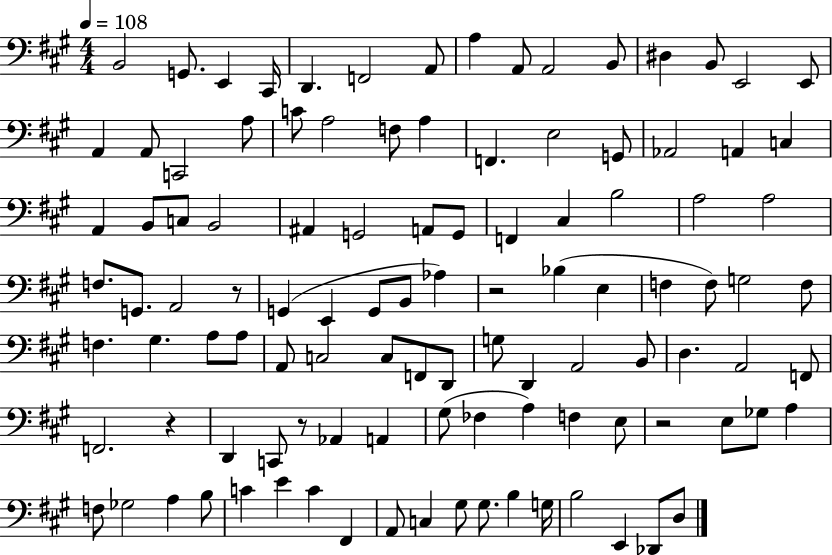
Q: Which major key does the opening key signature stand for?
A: A major